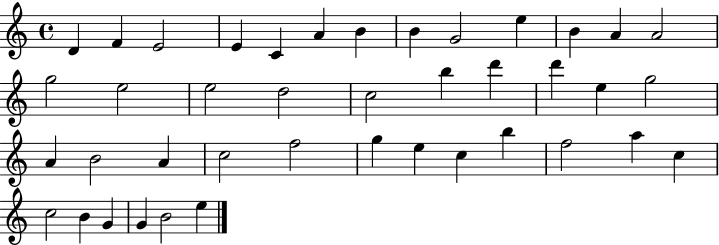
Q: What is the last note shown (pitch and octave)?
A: E5